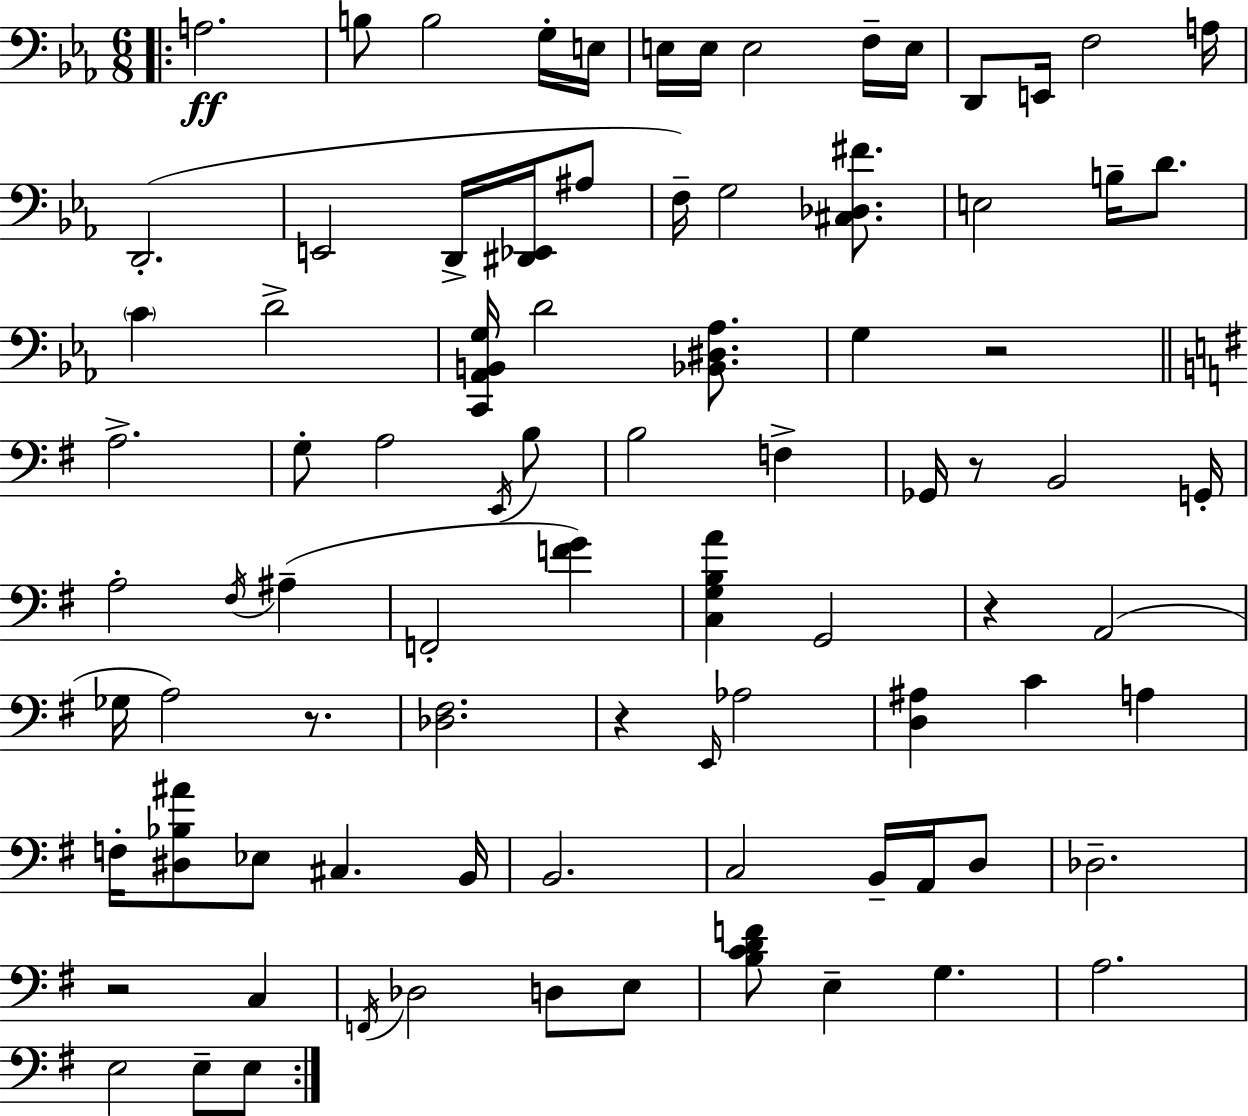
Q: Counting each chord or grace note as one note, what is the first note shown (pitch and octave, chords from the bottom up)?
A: A3